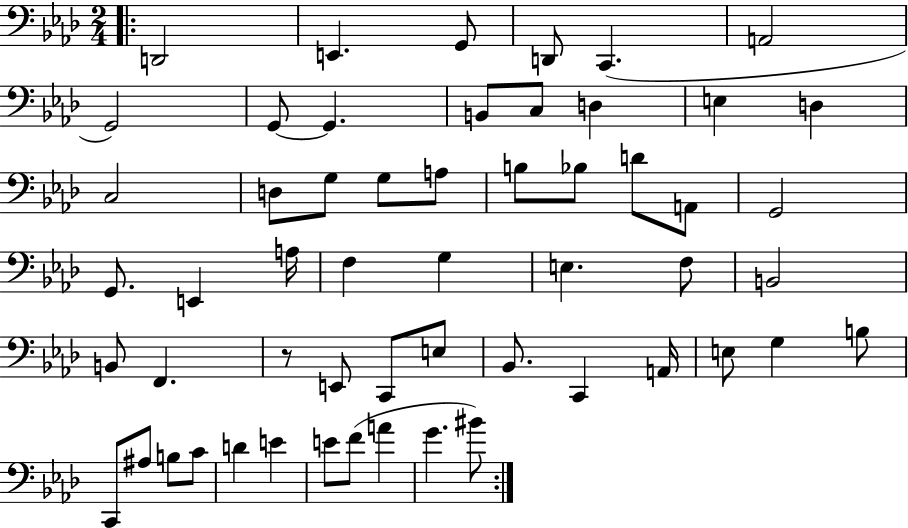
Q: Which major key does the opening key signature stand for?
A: Ab major